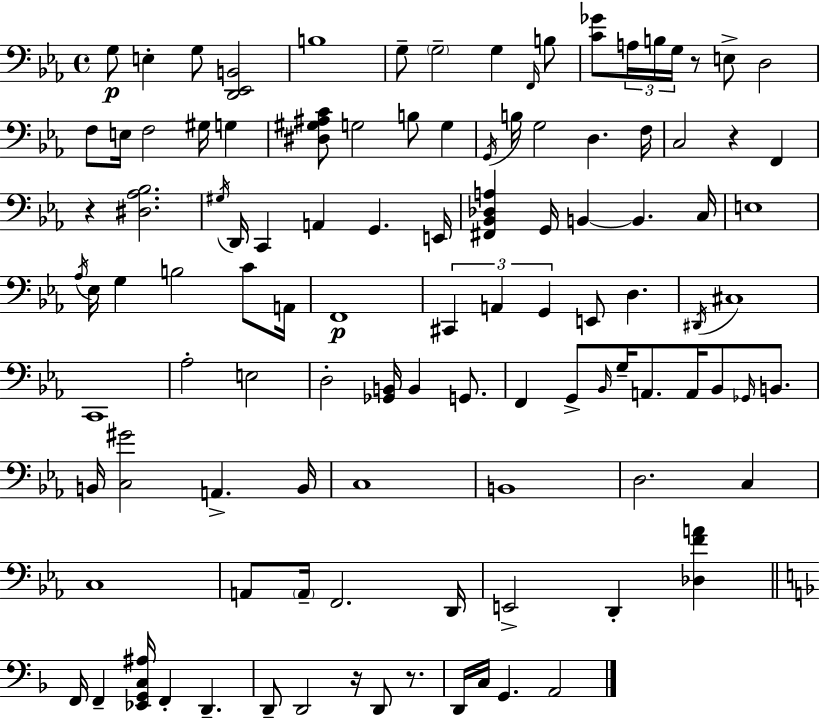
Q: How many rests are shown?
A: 5